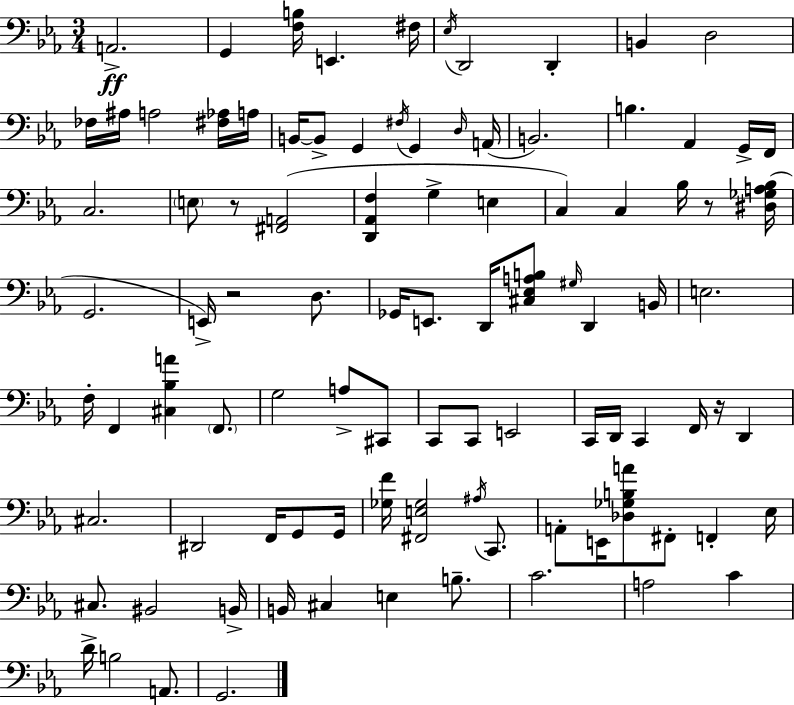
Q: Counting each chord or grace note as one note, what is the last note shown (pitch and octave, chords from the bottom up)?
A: G2